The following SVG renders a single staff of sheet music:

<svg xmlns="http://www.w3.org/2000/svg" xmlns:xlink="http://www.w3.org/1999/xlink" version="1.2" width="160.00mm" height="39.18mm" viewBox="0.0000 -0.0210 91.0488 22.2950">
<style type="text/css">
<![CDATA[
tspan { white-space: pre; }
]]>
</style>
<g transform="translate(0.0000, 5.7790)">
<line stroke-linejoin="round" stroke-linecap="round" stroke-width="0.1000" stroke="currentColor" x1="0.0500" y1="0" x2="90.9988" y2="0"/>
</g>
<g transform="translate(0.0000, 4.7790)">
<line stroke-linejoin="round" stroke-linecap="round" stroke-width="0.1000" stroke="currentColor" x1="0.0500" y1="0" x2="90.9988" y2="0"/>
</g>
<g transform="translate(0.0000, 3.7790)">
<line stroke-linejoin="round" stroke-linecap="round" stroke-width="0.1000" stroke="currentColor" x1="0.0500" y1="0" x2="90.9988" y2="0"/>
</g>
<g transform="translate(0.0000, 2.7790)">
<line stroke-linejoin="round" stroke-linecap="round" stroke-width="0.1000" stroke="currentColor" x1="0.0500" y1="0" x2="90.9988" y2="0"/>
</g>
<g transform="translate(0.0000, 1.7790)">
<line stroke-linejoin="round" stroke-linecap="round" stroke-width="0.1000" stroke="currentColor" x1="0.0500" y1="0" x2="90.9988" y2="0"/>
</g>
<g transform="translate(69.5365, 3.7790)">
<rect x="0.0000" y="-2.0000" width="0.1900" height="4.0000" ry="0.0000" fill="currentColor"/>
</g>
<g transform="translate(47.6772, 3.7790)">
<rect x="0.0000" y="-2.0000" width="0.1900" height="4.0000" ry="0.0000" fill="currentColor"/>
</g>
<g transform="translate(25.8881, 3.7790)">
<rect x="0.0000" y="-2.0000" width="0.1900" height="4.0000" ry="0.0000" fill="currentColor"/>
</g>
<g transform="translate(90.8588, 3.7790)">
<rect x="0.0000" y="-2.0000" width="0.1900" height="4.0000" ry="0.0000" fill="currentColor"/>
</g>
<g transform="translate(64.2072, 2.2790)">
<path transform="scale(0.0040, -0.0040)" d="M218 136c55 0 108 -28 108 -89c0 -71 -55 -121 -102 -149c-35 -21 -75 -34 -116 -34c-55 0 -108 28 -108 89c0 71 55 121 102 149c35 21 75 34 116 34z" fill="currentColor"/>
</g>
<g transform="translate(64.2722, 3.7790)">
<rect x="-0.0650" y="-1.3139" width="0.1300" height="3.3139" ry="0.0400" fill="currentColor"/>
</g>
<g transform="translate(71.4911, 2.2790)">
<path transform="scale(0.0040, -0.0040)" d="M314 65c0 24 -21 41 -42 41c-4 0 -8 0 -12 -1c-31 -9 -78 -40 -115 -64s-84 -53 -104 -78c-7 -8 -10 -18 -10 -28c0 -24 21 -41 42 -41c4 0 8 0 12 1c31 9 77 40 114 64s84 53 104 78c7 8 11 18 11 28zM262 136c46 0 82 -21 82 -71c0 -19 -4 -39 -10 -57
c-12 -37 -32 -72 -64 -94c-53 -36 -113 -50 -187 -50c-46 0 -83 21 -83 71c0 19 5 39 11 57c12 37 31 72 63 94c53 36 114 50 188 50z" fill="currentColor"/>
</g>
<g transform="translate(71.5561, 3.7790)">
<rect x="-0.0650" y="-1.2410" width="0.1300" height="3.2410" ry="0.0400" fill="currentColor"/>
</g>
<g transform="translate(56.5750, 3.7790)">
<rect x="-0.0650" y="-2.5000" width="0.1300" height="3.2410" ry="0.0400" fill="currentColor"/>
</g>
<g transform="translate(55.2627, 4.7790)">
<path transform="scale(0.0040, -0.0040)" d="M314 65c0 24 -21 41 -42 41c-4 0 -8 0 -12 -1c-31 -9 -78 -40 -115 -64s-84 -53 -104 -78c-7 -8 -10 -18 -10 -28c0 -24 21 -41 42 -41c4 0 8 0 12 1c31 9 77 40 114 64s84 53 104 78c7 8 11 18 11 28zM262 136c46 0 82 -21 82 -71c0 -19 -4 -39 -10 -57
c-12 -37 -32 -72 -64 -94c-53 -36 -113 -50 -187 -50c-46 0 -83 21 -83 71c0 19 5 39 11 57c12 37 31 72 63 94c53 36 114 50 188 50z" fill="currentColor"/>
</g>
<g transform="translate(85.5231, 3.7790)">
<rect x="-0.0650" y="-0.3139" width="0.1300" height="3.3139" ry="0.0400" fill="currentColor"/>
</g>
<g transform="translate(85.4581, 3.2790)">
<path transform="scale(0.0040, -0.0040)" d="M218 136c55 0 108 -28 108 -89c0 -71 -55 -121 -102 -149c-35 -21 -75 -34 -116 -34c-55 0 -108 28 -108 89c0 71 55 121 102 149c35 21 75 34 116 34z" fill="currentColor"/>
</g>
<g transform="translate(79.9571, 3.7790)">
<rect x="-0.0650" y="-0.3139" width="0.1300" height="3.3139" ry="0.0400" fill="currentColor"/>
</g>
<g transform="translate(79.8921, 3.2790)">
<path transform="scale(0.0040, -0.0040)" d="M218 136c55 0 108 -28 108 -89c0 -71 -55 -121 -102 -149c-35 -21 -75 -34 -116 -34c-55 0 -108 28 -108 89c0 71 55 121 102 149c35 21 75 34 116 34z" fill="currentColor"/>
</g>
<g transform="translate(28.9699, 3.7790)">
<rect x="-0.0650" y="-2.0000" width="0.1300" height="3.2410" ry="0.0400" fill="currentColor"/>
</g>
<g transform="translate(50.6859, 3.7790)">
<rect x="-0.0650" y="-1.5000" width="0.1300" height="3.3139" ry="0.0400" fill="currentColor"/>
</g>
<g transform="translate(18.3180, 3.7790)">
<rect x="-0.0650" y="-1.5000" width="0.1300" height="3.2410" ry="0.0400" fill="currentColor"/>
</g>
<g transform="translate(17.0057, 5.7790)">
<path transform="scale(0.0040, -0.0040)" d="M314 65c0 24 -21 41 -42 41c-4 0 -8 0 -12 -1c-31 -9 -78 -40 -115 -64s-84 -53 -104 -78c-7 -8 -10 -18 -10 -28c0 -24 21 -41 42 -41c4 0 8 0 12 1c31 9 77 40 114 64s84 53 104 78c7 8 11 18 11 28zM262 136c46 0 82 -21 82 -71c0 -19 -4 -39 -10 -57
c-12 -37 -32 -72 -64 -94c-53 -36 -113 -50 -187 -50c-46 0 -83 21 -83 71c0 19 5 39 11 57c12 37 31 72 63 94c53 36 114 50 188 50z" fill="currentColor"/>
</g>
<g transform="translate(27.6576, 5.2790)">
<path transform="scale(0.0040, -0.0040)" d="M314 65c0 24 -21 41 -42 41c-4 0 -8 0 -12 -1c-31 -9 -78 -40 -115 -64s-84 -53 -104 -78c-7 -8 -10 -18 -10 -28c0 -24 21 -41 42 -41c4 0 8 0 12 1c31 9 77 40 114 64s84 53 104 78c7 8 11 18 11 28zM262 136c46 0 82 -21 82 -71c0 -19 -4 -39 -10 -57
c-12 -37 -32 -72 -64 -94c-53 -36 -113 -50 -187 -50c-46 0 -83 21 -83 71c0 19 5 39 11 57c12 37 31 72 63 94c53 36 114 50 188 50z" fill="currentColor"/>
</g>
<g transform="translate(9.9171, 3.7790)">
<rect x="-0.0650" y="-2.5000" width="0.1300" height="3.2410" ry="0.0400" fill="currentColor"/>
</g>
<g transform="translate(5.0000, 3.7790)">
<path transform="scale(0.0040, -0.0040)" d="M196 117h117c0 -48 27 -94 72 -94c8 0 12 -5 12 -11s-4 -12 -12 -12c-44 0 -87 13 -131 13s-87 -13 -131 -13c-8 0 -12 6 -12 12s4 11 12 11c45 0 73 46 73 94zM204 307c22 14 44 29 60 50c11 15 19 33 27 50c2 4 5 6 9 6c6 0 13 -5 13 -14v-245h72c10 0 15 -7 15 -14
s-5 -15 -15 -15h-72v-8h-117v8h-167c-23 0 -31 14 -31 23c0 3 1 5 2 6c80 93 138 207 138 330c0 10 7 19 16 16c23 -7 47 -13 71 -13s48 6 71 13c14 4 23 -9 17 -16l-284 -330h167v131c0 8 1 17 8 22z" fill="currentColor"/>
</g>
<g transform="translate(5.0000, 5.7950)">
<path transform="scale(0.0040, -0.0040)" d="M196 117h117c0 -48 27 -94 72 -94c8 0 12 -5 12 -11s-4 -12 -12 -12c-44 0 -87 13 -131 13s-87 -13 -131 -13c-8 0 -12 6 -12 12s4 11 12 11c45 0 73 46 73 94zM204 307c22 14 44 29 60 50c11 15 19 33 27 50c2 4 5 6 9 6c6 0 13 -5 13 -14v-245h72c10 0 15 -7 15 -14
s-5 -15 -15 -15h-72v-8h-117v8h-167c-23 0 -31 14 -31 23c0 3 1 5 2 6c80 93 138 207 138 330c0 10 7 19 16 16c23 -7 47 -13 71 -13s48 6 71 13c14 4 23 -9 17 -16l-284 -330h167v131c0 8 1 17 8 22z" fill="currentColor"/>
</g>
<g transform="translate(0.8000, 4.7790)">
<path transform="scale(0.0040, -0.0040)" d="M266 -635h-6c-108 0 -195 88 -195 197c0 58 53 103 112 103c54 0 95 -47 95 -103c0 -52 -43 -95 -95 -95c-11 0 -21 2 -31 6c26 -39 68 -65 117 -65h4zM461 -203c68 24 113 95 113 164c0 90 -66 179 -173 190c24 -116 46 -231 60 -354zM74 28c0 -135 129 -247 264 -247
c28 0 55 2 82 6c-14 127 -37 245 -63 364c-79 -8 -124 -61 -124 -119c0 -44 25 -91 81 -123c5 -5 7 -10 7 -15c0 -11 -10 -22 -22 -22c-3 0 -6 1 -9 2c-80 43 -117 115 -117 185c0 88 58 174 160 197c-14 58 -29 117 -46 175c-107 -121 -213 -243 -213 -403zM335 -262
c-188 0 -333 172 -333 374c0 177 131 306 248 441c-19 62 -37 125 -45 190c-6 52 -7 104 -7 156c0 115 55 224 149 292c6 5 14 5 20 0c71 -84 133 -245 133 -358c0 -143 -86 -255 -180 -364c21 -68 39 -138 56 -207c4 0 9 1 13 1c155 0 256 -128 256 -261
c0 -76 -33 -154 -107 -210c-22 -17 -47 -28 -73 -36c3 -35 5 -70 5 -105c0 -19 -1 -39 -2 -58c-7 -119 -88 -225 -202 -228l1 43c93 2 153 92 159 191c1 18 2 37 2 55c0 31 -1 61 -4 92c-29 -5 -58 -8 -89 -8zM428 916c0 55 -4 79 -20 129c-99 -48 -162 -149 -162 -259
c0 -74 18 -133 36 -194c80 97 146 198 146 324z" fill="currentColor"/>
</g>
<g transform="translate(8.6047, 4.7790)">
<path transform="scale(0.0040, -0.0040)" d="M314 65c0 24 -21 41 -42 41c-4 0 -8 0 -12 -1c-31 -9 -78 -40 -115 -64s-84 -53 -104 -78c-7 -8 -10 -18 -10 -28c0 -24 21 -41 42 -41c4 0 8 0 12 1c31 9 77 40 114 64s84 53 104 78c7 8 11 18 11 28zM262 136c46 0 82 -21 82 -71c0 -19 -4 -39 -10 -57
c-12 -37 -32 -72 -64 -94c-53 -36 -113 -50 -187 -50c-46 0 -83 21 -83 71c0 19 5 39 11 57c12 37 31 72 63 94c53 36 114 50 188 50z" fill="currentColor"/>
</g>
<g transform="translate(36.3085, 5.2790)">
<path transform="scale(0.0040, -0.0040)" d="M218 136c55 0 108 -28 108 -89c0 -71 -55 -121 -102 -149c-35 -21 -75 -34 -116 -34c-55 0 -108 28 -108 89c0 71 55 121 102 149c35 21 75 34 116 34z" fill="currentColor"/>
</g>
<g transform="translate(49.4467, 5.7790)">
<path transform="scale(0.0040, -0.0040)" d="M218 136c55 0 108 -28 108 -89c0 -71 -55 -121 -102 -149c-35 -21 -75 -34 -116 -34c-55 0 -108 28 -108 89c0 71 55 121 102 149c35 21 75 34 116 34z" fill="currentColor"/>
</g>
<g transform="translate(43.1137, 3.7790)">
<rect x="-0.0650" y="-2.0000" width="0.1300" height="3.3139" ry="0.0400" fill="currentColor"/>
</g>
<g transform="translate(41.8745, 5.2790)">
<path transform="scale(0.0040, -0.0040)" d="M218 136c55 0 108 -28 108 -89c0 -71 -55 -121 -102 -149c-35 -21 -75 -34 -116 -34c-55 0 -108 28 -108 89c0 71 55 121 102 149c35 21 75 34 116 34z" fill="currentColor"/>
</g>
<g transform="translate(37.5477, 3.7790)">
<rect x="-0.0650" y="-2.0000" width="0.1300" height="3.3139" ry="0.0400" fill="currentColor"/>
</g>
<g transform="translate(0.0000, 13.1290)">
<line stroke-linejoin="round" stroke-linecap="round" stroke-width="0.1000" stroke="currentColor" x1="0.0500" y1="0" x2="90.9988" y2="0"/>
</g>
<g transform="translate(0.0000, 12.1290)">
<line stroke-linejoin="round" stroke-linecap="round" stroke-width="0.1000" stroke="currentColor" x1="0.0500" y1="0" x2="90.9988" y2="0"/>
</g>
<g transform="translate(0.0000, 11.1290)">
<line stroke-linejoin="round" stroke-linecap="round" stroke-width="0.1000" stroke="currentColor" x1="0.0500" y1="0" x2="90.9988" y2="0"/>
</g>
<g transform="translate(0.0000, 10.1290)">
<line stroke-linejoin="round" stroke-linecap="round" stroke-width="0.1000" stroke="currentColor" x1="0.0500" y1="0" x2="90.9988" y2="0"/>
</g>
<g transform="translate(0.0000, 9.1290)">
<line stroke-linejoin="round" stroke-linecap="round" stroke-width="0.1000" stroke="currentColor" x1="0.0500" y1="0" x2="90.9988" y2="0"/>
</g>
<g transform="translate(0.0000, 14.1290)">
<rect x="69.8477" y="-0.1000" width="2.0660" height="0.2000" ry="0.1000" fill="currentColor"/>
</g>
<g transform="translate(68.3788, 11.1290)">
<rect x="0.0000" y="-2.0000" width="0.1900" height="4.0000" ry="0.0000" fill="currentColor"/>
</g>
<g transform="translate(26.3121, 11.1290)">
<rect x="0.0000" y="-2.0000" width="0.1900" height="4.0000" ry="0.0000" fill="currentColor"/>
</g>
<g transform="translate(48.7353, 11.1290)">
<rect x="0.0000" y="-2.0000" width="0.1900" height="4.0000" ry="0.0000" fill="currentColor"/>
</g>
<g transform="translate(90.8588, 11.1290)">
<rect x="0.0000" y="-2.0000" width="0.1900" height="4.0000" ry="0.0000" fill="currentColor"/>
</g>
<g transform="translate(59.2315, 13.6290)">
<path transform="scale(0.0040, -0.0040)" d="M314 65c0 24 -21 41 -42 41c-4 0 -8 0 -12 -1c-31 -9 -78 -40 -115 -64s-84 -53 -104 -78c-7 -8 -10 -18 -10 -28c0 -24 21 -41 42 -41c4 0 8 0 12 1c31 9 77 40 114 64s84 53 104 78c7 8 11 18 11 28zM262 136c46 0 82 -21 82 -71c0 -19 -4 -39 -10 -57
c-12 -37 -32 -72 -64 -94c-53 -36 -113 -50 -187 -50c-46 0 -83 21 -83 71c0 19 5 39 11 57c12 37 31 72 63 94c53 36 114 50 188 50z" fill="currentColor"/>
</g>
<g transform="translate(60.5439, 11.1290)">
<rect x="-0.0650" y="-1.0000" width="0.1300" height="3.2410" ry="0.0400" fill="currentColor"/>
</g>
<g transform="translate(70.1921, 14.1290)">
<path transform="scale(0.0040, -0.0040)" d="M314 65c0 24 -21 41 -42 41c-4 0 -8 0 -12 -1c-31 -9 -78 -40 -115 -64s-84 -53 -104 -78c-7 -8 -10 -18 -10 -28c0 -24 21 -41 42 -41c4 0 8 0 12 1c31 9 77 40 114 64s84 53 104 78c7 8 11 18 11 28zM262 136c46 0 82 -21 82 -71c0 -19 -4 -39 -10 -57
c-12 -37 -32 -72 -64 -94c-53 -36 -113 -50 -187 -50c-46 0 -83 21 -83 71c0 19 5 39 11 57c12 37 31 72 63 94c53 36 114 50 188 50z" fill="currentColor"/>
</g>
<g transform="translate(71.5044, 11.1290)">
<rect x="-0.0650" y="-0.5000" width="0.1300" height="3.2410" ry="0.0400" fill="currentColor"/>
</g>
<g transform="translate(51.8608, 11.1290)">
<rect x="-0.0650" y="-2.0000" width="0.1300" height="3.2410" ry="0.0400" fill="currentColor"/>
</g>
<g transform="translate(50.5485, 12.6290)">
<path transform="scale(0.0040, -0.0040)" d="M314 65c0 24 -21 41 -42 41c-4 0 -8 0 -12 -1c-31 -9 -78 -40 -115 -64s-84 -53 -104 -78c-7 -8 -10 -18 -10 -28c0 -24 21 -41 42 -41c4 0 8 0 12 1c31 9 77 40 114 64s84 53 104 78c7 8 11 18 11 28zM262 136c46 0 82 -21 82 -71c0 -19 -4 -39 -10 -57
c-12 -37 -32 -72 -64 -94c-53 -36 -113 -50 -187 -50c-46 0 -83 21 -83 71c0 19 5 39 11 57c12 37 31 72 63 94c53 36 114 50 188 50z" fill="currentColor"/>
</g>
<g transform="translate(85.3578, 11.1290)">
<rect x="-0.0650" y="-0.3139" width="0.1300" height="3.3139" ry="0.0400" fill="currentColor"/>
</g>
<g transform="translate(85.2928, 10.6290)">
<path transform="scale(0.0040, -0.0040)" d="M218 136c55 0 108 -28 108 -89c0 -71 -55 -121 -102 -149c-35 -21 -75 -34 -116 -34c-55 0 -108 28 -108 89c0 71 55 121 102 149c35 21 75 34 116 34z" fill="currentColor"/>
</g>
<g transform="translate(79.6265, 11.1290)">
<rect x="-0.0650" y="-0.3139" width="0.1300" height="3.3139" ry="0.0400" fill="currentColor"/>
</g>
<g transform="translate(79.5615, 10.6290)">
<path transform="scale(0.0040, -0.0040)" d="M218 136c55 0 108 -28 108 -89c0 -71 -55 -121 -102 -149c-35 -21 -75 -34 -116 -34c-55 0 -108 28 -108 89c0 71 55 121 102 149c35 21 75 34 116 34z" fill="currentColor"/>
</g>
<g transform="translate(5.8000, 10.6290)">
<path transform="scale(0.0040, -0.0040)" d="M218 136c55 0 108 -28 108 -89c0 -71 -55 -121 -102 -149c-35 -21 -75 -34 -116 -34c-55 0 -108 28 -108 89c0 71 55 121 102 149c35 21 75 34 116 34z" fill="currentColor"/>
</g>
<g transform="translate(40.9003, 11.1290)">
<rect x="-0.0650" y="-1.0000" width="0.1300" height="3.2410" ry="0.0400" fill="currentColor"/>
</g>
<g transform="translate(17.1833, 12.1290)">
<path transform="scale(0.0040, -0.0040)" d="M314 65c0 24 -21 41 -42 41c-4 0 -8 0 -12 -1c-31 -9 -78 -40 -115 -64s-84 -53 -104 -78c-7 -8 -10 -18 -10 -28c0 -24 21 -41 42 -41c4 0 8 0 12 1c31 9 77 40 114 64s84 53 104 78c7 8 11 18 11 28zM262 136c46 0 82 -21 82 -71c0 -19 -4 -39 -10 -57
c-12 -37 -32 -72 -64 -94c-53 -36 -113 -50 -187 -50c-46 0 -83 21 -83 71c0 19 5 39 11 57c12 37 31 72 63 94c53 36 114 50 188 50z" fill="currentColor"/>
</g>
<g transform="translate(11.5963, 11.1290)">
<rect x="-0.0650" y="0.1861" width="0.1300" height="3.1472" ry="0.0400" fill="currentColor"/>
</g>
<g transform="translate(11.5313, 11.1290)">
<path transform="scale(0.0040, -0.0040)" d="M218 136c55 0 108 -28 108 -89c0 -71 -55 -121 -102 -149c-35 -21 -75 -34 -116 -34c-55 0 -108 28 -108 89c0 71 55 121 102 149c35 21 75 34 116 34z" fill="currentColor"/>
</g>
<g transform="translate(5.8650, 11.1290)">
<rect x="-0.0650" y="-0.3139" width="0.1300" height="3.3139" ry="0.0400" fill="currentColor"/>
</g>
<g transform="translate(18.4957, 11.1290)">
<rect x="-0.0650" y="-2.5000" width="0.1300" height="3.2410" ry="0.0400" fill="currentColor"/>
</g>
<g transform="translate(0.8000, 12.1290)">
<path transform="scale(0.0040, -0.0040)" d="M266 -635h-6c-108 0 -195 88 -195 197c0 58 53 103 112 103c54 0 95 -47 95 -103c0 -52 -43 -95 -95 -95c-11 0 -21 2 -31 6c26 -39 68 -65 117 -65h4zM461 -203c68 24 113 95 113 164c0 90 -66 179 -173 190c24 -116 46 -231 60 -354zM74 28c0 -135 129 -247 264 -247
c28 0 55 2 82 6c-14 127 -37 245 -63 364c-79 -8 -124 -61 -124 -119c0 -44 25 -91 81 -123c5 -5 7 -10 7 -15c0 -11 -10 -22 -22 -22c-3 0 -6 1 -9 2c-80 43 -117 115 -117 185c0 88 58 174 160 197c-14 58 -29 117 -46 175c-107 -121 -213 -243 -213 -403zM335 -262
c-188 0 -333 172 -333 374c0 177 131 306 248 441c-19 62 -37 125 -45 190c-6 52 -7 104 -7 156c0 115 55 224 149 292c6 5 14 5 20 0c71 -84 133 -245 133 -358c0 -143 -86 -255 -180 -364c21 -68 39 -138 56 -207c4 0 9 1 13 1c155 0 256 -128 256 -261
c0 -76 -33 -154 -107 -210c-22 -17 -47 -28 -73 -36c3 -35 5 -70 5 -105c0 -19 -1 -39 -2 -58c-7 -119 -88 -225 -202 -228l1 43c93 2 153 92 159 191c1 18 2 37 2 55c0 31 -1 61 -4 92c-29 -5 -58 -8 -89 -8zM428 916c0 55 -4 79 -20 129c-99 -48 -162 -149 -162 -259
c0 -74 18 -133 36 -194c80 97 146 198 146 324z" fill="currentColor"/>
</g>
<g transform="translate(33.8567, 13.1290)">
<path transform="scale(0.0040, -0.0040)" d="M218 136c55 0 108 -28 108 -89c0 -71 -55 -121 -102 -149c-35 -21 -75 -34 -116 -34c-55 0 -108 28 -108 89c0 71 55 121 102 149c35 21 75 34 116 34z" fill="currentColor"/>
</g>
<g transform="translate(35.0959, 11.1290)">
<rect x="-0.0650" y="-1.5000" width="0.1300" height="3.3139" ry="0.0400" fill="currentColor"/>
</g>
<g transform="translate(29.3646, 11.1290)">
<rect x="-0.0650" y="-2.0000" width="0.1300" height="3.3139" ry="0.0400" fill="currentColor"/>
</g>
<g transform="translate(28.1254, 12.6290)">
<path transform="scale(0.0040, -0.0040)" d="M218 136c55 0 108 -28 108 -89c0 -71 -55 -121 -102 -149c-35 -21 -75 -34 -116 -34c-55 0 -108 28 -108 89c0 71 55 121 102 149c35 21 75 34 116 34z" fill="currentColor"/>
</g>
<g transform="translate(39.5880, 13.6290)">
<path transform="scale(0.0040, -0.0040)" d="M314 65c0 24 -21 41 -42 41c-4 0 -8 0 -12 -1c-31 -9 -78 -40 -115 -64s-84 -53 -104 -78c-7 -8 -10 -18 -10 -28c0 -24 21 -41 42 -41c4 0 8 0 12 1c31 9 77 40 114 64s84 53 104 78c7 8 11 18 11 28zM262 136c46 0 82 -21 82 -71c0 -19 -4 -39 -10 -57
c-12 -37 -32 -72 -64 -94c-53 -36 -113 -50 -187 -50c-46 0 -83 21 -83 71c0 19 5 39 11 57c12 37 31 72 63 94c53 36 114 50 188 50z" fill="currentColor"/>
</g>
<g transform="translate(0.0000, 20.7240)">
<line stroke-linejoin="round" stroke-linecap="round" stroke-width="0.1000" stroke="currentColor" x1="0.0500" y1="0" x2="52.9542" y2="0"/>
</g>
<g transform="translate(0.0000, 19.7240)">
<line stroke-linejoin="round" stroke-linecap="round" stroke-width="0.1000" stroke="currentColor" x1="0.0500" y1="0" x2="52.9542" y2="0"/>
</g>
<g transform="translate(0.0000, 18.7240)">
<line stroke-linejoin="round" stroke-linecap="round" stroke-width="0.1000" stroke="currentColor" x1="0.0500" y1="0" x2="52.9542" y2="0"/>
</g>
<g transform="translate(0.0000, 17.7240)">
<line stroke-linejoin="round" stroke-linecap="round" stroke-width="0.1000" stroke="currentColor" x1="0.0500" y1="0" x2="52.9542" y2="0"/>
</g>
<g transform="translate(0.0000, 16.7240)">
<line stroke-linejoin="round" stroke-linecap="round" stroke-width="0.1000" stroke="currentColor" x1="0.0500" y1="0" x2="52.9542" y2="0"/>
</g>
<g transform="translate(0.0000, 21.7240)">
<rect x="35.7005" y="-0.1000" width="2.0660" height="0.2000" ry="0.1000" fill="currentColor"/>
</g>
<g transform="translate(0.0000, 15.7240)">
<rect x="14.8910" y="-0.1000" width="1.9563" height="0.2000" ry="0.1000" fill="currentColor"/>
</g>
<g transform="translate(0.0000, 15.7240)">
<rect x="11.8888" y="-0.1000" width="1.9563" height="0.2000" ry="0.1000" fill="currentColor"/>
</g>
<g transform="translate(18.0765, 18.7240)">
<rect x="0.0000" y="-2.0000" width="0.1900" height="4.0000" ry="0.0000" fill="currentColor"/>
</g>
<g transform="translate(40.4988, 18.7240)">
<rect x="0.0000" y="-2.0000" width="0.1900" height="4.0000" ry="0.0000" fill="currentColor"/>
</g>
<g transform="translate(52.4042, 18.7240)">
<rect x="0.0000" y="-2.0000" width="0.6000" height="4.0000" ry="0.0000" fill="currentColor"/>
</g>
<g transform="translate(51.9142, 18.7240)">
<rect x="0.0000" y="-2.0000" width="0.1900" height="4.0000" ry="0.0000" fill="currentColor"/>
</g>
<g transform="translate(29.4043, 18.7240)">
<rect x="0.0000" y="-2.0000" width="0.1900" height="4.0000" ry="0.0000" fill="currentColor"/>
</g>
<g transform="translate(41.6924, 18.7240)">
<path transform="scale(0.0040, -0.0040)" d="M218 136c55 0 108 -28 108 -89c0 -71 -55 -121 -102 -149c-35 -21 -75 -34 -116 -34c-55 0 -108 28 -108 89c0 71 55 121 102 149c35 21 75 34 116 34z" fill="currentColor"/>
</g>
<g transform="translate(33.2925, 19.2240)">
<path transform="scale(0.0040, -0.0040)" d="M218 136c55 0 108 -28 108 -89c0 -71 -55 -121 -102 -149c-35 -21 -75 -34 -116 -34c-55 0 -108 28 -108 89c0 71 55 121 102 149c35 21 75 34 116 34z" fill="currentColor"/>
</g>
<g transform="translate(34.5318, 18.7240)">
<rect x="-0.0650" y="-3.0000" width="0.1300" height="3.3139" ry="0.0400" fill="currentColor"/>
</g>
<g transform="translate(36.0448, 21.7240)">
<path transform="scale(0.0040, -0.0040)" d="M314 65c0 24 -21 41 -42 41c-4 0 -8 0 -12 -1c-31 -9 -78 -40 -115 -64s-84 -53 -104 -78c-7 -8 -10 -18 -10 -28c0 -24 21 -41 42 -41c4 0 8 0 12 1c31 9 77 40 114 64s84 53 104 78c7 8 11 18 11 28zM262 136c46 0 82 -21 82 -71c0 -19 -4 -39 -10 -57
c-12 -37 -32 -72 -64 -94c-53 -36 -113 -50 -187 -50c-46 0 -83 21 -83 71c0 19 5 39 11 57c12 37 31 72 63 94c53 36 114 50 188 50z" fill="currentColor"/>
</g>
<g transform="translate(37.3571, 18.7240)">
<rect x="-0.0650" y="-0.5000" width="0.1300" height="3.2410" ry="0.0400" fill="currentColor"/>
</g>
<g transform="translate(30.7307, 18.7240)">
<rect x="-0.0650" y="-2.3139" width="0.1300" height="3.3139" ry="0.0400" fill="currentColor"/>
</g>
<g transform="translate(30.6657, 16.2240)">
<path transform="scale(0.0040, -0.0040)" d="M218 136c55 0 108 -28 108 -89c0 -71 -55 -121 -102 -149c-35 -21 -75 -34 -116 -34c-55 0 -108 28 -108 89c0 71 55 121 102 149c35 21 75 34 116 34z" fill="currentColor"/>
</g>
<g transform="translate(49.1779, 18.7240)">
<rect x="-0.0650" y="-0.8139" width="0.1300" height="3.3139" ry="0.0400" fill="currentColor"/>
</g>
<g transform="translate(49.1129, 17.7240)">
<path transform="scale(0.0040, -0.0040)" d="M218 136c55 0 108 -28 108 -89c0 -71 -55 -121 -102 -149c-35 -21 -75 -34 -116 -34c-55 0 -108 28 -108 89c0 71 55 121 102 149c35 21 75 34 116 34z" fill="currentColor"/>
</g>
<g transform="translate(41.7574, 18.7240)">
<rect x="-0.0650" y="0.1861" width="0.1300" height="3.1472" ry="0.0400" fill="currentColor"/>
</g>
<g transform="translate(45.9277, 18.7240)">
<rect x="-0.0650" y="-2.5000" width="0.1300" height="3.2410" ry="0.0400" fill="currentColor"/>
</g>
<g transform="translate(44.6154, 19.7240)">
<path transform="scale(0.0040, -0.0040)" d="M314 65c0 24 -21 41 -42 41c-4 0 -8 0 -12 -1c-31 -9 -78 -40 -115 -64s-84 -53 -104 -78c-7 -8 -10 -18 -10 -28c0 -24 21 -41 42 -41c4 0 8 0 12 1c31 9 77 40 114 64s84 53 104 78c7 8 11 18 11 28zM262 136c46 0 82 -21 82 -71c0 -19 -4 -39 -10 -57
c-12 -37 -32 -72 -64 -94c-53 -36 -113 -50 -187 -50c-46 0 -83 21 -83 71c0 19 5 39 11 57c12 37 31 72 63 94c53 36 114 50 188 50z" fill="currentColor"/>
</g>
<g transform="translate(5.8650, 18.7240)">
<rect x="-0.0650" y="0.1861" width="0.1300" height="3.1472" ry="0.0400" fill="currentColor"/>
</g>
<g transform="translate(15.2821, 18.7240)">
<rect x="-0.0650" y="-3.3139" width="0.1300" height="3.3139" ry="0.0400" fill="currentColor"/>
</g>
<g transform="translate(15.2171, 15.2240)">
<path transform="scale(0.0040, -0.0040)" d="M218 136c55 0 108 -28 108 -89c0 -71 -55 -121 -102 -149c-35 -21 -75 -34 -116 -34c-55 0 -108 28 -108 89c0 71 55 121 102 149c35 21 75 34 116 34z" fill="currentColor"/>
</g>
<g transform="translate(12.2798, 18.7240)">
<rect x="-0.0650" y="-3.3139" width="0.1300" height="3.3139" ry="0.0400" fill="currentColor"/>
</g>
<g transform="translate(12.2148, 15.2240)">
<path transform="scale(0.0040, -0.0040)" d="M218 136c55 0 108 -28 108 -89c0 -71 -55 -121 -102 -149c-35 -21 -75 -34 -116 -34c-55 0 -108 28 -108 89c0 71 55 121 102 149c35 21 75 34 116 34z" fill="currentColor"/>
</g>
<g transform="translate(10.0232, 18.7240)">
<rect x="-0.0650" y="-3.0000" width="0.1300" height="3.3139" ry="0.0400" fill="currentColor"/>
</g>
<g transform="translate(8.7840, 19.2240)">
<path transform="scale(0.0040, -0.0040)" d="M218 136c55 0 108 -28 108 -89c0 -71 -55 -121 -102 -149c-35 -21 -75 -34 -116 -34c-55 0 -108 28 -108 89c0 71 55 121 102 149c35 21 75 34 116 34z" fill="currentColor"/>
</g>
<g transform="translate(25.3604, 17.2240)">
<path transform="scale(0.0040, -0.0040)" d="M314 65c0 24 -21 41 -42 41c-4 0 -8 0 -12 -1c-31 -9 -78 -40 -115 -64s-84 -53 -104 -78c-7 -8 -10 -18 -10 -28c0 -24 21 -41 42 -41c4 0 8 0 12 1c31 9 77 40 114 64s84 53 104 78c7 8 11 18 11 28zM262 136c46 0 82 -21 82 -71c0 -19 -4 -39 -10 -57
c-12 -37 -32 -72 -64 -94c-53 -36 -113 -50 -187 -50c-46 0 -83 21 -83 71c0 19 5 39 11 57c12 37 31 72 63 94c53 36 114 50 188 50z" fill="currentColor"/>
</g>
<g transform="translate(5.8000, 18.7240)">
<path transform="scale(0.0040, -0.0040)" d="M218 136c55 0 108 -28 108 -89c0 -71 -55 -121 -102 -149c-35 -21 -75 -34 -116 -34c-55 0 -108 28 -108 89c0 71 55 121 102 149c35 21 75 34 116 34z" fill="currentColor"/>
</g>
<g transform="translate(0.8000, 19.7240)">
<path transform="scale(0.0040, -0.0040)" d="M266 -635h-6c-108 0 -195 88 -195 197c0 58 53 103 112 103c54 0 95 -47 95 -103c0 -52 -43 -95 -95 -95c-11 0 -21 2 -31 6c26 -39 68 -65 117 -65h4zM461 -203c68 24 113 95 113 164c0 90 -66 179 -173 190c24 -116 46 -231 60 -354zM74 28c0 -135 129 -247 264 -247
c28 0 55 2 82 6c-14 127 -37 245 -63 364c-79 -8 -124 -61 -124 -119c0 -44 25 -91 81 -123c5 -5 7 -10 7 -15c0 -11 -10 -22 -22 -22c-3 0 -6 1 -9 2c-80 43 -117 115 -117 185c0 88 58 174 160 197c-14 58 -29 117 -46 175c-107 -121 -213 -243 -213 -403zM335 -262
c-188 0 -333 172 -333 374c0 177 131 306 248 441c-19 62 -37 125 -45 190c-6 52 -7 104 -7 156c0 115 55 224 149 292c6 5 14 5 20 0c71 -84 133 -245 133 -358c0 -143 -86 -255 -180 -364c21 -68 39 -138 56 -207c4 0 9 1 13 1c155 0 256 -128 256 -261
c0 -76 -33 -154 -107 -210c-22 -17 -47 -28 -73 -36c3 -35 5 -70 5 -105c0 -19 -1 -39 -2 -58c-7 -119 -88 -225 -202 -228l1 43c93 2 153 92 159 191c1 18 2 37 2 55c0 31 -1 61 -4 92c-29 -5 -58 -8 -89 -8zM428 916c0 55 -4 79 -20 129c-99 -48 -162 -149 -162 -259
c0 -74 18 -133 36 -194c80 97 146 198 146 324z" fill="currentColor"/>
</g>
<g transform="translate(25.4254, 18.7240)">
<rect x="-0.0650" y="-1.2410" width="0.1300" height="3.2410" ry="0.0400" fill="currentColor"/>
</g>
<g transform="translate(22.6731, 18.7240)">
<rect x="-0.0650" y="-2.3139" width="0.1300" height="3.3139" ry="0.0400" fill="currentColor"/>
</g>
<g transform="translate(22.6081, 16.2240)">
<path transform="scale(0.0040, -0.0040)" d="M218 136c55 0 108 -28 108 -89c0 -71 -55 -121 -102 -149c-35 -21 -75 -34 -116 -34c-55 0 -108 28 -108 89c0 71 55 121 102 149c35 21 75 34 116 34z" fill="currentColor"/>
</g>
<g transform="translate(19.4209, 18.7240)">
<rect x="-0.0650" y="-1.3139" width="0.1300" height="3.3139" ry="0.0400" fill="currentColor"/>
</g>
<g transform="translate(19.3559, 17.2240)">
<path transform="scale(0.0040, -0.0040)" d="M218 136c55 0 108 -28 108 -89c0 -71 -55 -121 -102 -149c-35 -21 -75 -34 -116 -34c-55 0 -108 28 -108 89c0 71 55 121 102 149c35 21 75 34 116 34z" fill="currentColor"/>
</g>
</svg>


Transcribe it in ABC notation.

X:1
T:
M:4/4
L:1/8
K:C
G4 E4 | F4 F2 F2 | E2 G4 e2 | e4 c2 c2 |
c2 B2 G4 | F2 E2 D4 | F4 D4 | C4 c2 c2 |
B2 A2 b2 b2 | e2 g2 e4 | g2 A2 C4 | B2 G4 d2 |]